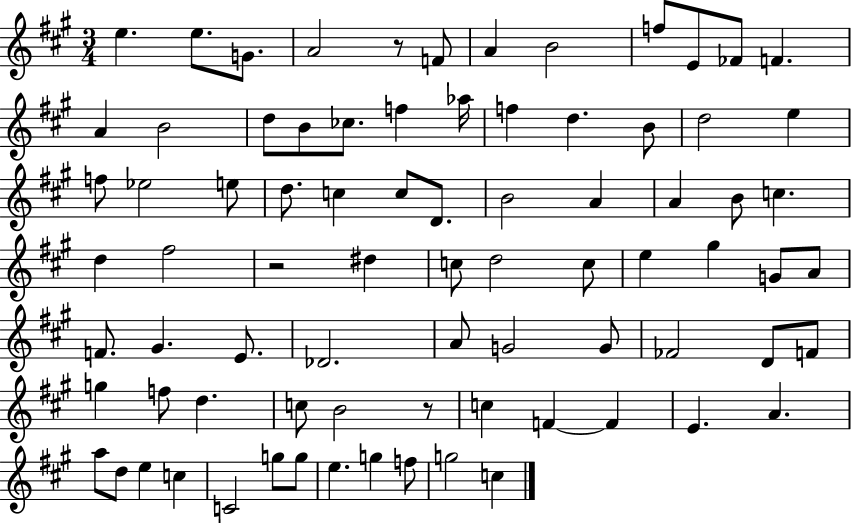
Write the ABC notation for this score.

X:1
T:
M:3/4
L:1/8
K:A
e3 e3/2 =G3/2 | A4 z =F | A2 B4 | =f E _F =F3 |
A2 B4 | d B _c3/2 =f2 _a/2 | =f2 d3 B | d4 e2 |
=f _e4 =e | d3/2 =c2 =c D3/2 | B4 A2 | A2 B =c3 |
d2 f4 | z4 ^d2 | =c d4 =c | e2 g2 =G A |
=F3/2 G3 E3/2 | _D6 | A =G4 =G | _F4 D =F |
=g2 =f d3 | =c B4 z | =c2 =F2- =F2 | E3 A3 |
a d e2 =c2 | =C4 =g =g | e3 =g2 =f | =g4 =c2 |]